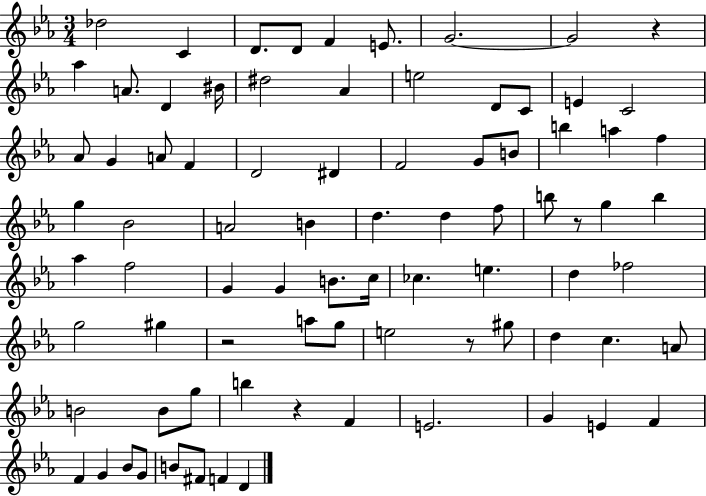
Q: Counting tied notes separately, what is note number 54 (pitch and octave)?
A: A5